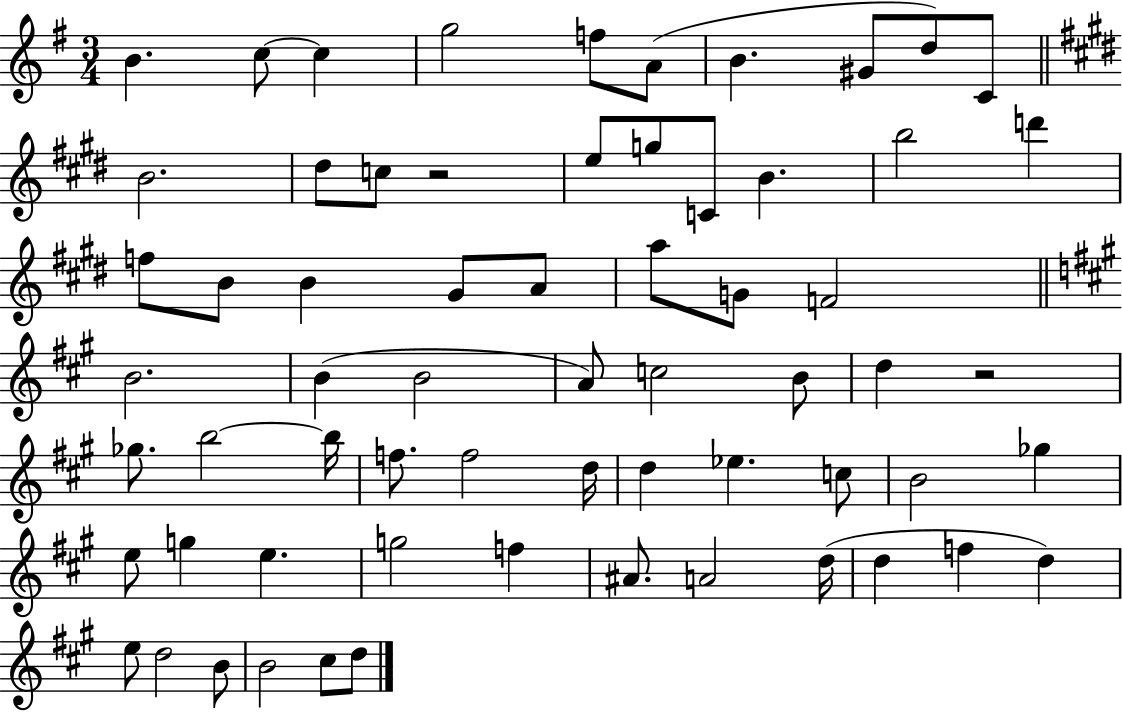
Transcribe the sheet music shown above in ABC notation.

X:1
T:
M:3/4
L:1/8
K:G
B3 c- c2 | g4 =f (A | B3 ^G d) C ||
K:E
B6 | d =c z4 | e =g =C B3 | b4 =d'2 |
=f B B2 G A | a =G =F4 ||
K:A
B6 | (B2 B4 | A) =c4 B | d2 z4 |
_g3/2 b4- b/2 | =f3/2 =f4 d/2 | d2 _e3 =c | B4 _g2 |
e =g2 e3 | =g4 =f2 | ^A3/2 =A4 (d/2 | d2 =f2 d2) |
e d4 B | B4 c d |]